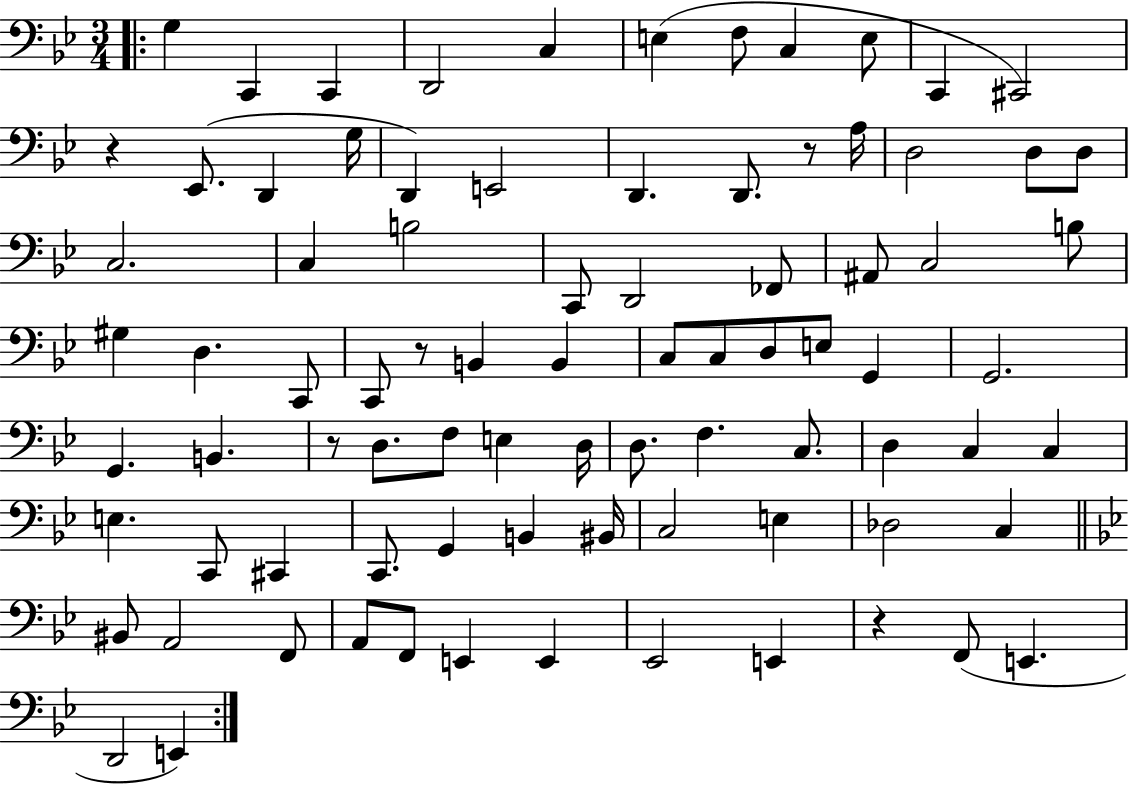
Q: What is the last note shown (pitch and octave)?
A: E2